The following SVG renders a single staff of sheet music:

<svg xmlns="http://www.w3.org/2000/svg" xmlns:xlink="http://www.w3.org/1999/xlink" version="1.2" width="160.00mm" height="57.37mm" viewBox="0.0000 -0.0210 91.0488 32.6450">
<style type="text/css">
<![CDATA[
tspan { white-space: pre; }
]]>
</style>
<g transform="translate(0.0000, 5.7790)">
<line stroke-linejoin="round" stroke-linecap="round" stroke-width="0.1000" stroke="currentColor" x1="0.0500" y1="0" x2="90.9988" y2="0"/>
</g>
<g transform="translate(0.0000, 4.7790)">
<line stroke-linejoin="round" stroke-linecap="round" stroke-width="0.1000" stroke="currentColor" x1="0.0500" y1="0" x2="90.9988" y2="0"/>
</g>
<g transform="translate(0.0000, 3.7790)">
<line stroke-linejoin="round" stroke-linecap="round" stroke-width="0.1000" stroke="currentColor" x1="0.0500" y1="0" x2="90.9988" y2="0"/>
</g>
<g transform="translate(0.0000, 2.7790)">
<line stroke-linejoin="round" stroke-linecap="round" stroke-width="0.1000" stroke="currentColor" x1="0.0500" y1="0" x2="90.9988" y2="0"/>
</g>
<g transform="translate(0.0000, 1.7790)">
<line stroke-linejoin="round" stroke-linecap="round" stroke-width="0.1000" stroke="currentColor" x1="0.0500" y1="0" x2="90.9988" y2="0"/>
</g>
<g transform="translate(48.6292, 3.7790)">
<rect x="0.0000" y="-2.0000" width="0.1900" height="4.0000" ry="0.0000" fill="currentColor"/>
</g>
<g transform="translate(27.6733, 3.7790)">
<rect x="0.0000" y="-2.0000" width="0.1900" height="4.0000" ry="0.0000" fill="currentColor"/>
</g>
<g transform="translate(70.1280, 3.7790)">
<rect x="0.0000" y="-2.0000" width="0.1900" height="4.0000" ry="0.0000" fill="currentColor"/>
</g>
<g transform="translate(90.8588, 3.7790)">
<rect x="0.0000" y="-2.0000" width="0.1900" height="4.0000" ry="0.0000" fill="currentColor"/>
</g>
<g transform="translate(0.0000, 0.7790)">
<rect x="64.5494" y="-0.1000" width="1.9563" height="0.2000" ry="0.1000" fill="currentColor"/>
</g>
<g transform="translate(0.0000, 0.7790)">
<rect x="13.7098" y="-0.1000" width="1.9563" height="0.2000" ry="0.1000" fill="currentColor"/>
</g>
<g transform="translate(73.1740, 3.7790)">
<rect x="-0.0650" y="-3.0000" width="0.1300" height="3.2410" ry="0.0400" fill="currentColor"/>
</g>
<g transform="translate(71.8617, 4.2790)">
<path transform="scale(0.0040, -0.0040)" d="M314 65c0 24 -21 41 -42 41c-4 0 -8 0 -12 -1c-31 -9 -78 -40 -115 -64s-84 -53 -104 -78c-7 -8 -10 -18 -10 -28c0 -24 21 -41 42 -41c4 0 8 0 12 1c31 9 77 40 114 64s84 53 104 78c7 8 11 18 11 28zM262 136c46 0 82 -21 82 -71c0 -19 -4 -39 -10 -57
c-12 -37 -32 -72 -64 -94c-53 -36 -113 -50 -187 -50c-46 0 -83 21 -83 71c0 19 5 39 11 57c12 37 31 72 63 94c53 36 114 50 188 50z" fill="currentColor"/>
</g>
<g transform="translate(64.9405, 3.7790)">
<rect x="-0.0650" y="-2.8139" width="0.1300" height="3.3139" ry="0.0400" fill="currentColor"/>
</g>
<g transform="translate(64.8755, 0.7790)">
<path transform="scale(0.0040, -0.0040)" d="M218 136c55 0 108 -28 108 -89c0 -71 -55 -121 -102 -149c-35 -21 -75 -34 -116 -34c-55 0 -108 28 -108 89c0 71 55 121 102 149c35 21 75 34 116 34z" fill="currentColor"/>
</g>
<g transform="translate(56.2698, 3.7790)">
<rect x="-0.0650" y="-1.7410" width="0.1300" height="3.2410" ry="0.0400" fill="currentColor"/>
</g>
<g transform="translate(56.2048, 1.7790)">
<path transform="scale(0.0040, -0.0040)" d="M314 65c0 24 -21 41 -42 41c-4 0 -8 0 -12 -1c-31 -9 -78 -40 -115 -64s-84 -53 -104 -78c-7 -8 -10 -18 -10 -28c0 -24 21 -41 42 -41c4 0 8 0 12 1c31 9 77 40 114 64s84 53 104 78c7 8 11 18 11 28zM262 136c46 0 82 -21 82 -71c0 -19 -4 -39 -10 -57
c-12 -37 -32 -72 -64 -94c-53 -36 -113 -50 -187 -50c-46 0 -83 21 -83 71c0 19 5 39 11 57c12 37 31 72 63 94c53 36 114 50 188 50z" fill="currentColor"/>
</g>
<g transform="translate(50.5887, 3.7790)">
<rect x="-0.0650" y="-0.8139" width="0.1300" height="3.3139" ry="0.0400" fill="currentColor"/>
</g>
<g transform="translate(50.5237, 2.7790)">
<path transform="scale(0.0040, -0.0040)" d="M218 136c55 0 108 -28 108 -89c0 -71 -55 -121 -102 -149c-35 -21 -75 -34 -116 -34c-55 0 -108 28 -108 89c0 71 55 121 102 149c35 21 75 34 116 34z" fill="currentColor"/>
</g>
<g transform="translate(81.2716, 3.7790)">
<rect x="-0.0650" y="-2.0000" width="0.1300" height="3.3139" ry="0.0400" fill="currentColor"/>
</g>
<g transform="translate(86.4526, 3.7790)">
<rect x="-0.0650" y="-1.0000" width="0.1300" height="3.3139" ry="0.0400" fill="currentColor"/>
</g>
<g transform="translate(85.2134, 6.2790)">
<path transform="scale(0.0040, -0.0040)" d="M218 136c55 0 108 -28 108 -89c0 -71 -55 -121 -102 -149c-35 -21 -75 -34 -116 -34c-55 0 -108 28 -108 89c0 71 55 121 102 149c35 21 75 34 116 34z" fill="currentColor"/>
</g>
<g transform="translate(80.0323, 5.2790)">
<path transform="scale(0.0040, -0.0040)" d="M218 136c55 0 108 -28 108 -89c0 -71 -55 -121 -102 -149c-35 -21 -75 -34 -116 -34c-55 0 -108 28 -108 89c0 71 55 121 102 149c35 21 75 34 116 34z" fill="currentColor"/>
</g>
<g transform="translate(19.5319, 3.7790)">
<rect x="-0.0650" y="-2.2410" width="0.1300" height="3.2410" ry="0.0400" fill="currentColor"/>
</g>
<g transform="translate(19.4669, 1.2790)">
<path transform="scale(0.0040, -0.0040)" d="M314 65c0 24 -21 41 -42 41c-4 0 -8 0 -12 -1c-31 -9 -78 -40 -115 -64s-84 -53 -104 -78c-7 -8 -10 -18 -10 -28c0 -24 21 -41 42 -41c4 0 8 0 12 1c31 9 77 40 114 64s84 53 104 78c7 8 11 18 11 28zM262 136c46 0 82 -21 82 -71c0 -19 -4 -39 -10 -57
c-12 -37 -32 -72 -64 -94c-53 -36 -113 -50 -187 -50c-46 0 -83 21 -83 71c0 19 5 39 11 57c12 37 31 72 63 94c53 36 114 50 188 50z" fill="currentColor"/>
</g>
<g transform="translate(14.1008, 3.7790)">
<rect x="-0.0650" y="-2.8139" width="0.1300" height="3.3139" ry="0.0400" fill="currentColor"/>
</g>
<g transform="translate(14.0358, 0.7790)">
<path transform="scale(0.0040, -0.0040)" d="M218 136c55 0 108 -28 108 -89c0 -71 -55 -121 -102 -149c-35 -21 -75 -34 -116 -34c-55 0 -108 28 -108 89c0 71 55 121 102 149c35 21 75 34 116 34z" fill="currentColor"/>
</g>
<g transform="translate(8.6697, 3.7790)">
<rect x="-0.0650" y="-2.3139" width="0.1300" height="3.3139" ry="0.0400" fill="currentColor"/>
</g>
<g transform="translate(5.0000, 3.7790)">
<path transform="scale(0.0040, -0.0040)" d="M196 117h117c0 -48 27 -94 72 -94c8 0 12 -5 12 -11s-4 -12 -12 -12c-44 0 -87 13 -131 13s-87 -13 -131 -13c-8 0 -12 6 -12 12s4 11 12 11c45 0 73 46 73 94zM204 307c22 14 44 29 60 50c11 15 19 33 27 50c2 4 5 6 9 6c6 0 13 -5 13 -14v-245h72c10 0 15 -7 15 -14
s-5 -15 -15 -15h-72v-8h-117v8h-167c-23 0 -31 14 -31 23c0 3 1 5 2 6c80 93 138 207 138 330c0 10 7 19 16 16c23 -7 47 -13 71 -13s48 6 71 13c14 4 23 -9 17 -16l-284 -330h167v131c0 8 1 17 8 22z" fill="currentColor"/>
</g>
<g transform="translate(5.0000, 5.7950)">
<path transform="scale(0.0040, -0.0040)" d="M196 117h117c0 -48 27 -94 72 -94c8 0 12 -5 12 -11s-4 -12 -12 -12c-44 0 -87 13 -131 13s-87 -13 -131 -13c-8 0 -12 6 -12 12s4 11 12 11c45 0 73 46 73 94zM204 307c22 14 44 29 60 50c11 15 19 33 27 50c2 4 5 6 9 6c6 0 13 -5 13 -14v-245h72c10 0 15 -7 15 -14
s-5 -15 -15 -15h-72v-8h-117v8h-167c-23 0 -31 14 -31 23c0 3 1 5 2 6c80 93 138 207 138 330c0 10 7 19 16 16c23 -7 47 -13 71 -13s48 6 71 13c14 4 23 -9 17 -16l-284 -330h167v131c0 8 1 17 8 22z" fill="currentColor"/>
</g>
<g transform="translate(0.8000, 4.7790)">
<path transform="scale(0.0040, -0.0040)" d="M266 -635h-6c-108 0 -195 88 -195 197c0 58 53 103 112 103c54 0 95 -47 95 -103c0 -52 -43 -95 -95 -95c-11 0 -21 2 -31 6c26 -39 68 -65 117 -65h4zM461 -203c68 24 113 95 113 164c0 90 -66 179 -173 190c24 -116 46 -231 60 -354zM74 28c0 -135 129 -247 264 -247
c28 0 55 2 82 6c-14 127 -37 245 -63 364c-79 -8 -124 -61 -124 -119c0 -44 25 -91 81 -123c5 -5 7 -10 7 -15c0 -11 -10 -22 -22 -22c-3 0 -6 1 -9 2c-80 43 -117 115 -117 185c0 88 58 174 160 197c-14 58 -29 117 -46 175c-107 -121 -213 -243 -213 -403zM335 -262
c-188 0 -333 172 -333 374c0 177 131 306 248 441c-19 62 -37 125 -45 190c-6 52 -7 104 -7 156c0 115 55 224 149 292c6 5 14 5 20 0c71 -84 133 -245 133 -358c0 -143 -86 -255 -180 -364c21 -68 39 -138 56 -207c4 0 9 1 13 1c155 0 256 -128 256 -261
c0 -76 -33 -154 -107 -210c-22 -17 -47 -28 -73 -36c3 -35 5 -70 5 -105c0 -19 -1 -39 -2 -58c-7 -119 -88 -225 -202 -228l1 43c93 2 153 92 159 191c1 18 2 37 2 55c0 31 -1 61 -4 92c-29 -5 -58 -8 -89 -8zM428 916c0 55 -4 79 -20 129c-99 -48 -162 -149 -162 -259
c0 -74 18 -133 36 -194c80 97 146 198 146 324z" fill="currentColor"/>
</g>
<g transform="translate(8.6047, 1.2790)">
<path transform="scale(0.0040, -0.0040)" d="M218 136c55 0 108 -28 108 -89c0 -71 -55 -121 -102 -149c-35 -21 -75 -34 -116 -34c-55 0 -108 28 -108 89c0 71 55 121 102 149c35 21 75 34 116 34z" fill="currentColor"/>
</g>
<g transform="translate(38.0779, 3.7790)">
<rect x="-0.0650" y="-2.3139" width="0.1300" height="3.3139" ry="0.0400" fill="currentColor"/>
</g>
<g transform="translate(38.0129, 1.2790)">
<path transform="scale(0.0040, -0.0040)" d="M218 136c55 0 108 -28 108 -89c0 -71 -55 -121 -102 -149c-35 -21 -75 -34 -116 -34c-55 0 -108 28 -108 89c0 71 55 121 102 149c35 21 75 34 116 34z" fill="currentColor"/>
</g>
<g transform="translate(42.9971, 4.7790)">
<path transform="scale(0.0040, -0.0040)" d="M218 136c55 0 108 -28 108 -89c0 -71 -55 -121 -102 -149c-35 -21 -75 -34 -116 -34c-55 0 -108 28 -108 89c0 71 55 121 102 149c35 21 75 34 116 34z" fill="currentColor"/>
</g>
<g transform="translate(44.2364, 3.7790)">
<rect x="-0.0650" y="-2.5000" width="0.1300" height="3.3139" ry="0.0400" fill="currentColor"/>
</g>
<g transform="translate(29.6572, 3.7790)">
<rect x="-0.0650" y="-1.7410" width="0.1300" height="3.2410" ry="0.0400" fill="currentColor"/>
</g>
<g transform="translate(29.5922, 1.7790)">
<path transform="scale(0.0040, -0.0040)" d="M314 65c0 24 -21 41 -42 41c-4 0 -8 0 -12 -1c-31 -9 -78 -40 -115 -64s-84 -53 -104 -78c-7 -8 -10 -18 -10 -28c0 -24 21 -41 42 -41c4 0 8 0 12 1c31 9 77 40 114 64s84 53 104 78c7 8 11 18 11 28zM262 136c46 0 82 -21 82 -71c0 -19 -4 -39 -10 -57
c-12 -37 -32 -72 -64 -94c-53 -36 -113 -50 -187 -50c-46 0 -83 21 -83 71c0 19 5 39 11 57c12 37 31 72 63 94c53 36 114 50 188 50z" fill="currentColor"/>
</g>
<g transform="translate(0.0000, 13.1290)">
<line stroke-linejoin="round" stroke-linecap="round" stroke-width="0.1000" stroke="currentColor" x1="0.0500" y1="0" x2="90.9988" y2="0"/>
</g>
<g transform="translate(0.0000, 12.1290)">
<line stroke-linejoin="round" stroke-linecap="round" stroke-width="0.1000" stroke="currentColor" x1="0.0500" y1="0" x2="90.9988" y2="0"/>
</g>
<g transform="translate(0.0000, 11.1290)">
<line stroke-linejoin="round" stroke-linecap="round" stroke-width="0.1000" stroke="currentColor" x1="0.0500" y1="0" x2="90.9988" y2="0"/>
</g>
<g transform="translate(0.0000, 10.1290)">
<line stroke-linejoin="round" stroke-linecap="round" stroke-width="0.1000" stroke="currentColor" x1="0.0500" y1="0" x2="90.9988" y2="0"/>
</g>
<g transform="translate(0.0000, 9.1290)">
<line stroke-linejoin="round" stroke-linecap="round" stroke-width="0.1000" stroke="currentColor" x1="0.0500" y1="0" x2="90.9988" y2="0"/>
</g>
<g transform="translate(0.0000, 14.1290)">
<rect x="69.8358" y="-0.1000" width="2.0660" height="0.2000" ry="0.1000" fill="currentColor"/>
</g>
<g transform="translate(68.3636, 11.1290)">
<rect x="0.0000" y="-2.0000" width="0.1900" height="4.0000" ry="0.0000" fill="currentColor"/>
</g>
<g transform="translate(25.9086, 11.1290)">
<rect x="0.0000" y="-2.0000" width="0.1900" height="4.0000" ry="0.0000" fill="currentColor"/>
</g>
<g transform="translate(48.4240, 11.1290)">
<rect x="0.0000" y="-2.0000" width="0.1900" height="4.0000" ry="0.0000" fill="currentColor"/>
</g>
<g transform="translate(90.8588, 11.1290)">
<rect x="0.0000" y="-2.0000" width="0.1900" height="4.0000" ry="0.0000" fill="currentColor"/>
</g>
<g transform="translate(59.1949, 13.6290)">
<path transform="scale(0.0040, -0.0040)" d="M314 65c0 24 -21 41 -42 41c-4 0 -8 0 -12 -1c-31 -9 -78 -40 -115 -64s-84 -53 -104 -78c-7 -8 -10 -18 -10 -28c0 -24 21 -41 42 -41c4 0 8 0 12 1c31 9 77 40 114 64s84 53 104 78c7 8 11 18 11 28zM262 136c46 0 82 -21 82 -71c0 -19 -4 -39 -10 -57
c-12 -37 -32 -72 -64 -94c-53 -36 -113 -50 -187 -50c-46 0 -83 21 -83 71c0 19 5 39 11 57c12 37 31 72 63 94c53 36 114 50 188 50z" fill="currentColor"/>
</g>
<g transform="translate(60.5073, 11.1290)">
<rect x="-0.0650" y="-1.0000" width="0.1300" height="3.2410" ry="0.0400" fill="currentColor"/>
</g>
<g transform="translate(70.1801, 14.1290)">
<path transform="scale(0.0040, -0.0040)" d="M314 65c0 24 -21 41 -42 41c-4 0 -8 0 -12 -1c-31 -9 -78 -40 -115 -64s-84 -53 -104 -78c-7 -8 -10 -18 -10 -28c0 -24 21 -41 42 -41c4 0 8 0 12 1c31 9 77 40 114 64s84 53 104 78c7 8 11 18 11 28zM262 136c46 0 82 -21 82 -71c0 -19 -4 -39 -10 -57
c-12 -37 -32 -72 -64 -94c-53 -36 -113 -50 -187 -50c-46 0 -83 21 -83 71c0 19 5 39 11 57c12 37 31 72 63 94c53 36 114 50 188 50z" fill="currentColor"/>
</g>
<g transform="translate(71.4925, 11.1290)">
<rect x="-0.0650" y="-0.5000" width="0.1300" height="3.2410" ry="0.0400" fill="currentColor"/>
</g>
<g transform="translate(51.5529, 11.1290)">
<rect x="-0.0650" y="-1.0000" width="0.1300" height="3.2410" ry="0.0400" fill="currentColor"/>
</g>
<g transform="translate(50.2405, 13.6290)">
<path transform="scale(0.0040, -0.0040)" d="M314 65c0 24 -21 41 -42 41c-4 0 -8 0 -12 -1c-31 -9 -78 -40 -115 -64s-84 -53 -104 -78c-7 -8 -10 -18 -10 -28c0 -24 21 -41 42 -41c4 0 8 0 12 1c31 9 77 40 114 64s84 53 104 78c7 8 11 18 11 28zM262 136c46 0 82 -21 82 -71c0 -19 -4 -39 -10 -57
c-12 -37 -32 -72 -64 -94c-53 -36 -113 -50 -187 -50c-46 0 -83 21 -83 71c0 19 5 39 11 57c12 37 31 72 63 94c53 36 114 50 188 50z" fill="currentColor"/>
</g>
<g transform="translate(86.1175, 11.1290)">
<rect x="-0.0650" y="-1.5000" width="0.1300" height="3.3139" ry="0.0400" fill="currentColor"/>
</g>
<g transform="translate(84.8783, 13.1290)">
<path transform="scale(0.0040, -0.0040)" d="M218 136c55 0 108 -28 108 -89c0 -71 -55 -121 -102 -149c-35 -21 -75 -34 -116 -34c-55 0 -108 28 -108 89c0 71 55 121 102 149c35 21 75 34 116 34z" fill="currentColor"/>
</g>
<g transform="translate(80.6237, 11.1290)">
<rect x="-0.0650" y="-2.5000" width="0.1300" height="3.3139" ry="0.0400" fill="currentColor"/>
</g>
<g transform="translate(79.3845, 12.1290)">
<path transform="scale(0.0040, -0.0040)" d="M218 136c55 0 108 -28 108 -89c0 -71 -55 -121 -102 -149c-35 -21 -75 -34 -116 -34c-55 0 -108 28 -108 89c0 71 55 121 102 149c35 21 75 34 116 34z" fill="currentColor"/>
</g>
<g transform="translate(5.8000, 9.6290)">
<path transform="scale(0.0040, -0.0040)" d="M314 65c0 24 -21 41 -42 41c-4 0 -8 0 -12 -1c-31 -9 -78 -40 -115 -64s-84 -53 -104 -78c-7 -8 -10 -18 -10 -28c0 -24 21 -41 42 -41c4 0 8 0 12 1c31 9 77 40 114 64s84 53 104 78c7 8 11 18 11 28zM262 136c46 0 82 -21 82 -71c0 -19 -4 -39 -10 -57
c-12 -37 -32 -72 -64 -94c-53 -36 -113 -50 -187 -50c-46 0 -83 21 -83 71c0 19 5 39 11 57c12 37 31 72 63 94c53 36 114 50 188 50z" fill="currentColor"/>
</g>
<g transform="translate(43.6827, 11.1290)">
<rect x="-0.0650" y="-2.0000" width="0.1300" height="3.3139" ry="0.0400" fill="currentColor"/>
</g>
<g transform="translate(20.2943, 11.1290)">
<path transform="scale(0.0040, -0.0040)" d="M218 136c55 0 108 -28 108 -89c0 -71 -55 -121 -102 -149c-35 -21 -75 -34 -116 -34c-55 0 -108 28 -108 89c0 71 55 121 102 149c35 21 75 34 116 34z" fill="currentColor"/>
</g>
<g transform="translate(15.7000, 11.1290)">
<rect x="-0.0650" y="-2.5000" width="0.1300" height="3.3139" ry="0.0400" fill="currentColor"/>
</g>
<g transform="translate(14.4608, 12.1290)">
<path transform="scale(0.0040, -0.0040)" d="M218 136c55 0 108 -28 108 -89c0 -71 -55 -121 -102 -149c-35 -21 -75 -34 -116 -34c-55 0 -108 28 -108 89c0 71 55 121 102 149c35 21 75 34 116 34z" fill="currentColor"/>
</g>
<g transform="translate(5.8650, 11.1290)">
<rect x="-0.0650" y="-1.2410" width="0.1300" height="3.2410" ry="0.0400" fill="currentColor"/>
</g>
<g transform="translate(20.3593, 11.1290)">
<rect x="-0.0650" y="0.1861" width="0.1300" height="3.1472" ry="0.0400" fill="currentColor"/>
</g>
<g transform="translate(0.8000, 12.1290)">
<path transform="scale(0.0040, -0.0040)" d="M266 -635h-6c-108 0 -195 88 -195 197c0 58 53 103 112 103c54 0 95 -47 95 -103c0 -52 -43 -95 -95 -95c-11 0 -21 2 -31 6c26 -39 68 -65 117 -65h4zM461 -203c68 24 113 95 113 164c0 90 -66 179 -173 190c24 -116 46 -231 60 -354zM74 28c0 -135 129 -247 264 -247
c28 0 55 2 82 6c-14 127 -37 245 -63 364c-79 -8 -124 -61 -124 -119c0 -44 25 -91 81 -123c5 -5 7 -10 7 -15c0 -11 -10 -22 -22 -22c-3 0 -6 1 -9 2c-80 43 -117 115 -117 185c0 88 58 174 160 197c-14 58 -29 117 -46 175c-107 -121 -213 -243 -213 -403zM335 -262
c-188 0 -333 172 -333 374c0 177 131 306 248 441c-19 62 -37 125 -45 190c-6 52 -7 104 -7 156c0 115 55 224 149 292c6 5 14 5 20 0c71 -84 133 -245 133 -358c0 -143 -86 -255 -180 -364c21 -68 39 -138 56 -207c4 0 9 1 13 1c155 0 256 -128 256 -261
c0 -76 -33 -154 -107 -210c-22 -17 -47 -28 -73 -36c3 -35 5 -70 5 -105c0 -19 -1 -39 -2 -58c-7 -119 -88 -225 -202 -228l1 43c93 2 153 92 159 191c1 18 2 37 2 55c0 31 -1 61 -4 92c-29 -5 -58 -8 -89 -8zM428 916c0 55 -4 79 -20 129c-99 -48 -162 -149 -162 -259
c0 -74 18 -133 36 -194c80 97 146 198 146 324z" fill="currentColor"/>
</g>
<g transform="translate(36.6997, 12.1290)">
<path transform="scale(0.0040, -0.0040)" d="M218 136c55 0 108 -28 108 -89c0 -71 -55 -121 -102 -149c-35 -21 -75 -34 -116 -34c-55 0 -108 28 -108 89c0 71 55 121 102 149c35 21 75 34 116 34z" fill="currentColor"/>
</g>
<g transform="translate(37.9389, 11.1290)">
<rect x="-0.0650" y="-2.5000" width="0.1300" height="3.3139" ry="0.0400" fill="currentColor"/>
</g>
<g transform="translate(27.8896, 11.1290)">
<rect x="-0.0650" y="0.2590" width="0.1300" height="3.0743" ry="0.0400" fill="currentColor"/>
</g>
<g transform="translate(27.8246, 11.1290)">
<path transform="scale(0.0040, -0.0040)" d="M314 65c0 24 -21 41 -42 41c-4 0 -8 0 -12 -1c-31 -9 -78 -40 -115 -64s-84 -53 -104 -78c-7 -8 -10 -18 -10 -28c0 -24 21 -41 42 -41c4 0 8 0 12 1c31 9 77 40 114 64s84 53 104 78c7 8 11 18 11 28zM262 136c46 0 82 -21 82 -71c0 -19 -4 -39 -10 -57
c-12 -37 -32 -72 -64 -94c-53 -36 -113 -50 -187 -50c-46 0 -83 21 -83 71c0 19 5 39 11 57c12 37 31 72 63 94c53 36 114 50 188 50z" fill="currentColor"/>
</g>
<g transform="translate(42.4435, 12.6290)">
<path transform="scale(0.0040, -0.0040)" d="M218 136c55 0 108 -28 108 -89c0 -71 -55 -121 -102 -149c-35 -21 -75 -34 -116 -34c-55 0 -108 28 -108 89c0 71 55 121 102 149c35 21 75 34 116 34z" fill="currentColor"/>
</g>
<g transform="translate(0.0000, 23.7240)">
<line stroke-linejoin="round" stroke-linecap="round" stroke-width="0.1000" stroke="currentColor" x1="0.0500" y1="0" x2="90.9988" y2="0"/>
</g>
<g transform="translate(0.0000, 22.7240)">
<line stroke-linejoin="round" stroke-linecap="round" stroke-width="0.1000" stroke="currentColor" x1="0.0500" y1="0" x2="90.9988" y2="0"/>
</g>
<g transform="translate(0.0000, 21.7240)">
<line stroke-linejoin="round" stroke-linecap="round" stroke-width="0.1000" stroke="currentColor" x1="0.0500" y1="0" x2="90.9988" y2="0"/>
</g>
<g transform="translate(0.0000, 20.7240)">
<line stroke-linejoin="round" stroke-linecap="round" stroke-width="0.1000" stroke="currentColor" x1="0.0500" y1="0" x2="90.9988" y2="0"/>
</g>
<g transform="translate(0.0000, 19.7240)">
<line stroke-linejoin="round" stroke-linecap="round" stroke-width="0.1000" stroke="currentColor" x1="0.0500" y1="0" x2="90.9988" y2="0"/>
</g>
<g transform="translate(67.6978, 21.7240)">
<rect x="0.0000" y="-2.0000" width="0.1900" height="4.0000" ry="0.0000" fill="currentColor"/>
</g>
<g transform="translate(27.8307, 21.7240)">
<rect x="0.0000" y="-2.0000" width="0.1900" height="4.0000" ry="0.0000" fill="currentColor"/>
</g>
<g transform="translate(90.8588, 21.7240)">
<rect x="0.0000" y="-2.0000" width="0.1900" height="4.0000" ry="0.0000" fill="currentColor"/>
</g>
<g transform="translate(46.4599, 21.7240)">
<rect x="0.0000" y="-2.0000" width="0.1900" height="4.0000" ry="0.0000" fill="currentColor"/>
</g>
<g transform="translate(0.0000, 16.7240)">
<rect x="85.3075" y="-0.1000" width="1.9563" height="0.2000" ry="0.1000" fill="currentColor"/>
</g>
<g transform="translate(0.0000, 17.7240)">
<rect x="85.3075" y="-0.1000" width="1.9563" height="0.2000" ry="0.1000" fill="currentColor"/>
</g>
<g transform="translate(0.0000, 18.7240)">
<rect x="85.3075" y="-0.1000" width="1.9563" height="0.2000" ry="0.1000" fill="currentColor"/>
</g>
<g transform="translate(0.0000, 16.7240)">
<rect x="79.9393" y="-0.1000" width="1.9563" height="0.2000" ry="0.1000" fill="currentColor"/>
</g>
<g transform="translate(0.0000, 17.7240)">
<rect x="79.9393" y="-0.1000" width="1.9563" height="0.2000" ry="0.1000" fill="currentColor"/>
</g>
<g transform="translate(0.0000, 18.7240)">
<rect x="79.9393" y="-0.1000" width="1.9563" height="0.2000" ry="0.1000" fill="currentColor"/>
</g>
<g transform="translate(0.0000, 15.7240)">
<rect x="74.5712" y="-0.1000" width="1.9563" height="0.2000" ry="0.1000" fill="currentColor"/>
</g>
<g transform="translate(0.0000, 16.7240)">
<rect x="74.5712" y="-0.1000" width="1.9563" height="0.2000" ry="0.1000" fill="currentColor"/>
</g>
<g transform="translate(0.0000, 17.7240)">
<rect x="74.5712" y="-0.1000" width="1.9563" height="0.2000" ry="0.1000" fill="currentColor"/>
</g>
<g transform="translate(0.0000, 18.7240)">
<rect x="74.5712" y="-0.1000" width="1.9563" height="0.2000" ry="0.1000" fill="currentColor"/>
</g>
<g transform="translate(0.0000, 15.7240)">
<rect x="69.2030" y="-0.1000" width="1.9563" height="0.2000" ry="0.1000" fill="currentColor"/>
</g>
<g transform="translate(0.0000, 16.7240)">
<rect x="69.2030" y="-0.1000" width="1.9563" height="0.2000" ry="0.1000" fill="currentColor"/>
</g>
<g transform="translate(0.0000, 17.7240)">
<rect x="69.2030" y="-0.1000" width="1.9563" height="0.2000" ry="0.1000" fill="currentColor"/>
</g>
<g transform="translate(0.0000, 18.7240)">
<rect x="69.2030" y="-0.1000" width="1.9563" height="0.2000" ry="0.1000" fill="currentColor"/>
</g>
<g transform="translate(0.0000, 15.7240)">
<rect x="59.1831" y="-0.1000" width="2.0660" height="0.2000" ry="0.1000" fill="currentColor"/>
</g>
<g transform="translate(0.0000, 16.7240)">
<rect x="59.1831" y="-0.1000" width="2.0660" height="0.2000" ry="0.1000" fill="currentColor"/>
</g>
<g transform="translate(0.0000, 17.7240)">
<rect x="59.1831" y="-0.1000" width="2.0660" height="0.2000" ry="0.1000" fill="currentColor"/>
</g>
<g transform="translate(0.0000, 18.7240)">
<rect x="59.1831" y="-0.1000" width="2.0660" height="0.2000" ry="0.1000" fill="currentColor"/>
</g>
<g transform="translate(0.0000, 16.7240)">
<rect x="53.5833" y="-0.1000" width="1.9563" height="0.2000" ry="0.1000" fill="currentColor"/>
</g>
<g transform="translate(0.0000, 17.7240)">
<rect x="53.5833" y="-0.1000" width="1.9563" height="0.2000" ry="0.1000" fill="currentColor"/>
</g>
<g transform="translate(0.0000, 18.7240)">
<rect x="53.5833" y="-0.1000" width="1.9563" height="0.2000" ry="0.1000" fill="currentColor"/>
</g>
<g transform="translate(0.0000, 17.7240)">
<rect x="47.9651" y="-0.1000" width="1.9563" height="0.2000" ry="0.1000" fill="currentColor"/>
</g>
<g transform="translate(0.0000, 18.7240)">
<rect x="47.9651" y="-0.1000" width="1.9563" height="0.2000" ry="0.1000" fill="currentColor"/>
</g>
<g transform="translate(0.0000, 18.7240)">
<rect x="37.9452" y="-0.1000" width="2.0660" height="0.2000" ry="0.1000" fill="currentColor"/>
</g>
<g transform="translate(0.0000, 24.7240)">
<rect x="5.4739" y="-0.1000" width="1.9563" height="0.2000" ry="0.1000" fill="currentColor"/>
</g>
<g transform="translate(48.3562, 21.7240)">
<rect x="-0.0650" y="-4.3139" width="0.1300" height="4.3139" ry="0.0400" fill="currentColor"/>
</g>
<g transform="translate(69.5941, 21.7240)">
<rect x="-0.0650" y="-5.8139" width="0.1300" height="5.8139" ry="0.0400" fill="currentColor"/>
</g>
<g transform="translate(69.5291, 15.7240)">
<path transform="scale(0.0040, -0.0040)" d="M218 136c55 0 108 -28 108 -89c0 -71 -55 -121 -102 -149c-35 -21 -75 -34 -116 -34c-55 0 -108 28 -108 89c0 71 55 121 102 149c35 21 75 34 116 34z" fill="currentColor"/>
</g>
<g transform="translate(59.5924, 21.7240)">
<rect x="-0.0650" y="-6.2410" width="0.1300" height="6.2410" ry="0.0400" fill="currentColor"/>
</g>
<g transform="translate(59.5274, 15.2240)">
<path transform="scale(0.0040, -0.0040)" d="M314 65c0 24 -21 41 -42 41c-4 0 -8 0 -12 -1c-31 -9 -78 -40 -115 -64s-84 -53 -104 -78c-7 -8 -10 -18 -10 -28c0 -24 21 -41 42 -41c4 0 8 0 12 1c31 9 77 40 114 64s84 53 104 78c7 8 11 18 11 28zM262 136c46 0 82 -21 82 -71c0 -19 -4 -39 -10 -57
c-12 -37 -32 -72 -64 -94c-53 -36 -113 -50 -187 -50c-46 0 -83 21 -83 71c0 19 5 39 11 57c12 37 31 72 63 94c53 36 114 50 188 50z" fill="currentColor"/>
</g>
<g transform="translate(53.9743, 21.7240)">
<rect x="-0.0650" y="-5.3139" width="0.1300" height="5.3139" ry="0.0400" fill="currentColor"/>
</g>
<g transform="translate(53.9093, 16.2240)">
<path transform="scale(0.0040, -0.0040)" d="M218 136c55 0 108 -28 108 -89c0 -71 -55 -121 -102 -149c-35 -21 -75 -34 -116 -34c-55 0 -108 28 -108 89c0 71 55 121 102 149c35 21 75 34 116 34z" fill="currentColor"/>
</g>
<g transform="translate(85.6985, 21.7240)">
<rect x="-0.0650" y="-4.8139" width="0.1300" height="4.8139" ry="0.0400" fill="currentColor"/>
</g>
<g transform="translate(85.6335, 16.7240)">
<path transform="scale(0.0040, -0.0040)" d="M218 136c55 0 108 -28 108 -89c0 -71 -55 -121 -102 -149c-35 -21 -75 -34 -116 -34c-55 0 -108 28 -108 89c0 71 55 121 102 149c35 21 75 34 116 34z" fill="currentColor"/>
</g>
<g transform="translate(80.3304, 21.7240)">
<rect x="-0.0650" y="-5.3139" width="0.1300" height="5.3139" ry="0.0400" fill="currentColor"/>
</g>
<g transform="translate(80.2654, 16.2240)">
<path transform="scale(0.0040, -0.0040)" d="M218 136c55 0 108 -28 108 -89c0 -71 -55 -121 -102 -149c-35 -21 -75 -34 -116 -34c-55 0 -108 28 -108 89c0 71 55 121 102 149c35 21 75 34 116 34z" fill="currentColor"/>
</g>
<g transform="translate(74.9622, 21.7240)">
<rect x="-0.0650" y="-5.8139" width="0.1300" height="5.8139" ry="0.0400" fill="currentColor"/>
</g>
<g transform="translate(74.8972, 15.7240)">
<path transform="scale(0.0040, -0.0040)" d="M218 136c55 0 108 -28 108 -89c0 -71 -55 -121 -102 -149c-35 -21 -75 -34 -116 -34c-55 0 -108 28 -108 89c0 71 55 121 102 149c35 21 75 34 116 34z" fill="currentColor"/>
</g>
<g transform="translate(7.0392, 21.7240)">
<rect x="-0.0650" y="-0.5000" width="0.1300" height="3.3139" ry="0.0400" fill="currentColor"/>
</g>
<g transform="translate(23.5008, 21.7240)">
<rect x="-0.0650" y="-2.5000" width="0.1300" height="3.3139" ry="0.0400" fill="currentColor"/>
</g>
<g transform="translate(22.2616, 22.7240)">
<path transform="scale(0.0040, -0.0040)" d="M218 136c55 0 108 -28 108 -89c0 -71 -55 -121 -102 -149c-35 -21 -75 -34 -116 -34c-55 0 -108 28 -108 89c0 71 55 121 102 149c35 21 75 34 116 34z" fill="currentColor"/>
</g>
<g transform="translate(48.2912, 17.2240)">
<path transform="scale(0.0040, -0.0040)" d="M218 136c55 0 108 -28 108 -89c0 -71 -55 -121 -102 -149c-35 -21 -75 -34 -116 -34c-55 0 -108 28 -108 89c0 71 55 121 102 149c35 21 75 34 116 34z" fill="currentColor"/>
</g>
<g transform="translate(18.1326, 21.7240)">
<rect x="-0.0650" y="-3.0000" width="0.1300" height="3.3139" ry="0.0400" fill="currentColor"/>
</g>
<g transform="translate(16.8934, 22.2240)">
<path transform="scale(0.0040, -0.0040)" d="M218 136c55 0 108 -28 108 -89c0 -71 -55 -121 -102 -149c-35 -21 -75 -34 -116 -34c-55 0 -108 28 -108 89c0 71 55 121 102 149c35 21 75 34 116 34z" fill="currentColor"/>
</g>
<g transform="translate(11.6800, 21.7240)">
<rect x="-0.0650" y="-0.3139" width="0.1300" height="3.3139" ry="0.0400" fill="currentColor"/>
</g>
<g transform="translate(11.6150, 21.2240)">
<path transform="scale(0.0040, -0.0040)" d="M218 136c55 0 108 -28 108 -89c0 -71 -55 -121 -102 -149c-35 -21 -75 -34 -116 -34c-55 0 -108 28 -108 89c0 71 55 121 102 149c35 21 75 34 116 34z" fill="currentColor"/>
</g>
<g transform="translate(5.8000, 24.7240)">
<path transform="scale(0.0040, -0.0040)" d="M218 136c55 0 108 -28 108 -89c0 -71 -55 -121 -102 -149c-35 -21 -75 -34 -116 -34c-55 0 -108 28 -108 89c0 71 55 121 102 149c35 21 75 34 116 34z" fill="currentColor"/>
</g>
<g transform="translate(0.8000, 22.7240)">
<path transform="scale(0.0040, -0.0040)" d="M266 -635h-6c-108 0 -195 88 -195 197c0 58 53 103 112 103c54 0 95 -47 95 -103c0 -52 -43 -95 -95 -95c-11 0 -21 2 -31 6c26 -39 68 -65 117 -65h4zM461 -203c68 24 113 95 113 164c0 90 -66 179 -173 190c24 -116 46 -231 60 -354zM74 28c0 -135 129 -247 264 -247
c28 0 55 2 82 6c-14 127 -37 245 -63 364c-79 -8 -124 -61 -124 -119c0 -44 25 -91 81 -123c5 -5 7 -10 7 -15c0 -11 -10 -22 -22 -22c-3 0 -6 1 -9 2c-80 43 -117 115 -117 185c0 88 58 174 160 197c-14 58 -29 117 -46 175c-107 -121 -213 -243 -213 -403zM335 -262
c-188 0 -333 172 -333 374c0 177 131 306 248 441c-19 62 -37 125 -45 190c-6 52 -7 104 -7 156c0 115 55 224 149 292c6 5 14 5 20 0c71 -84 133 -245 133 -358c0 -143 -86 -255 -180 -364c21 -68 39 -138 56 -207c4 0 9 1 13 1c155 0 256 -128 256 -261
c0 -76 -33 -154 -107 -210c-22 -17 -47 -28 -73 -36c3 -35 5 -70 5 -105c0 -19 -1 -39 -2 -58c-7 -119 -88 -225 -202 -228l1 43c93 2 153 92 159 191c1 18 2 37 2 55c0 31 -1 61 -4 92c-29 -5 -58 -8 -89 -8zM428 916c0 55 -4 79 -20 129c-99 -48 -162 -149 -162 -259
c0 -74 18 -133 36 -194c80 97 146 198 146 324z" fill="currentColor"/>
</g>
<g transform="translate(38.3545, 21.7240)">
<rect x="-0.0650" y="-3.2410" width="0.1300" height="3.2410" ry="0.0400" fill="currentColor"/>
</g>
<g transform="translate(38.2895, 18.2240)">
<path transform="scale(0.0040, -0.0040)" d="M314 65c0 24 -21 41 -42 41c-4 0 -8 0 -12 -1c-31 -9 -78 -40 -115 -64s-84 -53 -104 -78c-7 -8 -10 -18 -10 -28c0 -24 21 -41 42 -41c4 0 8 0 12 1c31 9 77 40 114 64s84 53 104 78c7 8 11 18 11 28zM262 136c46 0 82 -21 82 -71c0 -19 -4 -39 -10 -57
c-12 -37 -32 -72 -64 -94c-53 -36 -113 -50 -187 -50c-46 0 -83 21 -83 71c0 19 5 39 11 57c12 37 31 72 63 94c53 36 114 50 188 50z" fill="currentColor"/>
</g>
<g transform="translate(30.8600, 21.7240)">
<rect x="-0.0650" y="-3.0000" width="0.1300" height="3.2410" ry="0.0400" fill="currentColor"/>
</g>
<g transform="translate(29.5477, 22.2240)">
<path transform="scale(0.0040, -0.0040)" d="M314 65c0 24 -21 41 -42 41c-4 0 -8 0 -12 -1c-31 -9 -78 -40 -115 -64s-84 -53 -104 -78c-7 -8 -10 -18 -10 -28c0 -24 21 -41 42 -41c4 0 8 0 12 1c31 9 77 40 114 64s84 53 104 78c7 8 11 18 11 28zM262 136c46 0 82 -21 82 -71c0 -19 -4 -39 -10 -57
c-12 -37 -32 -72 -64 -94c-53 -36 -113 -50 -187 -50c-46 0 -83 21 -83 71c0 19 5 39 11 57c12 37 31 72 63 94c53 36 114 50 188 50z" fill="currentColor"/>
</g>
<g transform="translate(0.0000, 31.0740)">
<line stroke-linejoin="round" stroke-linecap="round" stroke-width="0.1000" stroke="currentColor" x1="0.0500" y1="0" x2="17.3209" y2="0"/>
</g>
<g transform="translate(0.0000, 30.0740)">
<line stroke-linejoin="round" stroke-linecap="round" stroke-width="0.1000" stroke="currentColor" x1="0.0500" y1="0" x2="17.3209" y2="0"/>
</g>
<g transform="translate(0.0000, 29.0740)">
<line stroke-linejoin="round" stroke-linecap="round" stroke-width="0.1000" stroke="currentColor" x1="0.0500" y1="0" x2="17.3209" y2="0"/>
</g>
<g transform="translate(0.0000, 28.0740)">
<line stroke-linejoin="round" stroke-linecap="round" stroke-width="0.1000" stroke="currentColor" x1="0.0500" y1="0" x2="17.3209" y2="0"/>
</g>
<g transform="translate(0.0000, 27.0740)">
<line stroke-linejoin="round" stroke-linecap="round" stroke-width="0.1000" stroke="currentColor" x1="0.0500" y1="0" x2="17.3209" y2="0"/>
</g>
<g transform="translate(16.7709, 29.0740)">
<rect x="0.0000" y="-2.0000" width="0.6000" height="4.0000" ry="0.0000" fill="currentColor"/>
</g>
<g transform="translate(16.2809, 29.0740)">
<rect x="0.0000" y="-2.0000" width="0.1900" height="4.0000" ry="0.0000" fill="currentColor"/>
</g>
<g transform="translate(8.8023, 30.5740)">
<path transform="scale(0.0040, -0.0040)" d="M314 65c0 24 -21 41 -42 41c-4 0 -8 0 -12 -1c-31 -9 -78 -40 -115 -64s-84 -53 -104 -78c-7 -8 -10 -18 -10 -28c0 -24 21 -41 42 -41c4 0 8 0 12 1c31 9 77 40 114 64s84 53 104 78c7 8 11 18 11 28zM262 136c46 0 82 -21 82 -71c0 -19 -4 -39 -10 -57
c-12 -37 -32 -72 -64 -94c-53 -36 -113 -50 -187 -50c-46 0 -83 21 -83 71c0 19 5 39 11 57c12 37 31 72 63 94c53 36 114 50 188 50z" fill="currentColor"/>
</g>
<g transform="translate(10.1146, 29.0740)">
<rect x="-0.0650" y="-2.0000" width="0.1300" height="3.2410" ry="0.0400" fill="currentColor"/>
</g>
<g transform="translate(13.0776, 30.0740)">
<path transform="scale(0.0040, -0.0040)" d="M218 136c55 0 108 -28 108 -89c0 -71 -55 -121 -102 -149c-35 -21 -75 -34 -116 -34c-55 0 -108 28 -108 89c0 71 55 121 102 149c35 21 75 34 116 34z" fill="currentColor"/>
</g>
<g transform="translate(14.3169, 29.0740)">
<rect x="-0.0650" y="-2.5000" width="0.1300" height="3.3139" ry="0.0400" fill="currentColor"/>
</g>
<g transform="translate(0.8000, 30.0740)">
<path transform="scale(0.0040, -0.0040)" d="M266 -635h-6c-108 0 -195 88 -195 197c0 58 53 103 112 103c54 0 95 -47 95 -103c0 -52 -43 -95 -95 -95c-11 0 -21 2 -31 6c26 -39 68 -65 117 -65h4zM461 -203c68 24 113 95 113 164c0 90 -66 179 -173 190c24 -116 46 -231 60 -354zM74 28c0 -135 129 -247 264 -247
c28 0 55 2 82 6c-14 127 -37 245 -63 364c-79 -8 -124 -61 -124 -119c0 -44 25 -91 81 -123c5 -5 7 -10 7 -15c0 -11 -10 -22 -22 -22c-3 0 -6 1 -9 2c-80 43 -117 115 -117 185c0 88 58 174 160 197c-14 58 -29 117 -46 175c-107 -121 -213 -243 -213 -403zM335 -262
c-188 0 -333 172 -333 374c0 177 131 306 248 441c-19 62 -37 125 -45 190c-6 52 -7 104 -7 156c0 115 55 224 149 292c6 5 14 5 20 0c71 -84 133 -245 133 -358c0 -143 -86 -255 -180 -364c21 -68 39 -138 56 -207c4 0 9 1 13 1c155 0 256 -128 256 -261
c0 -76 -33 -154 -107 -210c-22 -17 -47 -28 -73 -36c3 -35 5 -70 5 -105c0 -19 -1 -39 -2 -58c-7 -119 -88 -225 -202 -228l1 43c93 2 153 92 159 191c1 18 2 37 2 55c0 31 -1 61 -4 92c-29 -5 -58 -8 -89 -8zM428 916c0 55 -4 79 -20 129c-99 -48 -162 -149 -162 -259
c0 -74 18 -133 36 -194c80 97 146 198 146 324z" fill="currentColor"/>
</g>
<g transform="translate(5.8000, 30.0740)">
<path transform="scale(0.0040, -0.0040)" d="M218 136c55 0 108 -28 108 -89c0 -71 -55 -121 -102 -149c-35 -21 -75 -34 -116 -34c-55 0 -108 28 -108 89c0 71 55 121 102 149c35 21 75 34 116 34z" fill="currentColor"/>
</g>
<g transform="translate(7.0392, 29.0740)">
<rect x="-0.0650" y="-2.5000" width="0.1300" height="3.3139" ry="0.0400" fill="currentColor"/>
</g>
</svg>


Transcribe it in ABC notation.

X:1
T:
M:4/4
L:1/8
K:C
g2 a2 g4 | f4 g2 G2 | d2 f4 a2 | A4 F2 D2 |
e4 G2 B2 | B4 G2 F2 | D4 D4 | C4 G2 E2 |
C2 c2 A2 G2 | A4 b4 | d'2 f'2 a'4 | g'2 g'2 f'2 e'2 |
G2 F4 G2 |]